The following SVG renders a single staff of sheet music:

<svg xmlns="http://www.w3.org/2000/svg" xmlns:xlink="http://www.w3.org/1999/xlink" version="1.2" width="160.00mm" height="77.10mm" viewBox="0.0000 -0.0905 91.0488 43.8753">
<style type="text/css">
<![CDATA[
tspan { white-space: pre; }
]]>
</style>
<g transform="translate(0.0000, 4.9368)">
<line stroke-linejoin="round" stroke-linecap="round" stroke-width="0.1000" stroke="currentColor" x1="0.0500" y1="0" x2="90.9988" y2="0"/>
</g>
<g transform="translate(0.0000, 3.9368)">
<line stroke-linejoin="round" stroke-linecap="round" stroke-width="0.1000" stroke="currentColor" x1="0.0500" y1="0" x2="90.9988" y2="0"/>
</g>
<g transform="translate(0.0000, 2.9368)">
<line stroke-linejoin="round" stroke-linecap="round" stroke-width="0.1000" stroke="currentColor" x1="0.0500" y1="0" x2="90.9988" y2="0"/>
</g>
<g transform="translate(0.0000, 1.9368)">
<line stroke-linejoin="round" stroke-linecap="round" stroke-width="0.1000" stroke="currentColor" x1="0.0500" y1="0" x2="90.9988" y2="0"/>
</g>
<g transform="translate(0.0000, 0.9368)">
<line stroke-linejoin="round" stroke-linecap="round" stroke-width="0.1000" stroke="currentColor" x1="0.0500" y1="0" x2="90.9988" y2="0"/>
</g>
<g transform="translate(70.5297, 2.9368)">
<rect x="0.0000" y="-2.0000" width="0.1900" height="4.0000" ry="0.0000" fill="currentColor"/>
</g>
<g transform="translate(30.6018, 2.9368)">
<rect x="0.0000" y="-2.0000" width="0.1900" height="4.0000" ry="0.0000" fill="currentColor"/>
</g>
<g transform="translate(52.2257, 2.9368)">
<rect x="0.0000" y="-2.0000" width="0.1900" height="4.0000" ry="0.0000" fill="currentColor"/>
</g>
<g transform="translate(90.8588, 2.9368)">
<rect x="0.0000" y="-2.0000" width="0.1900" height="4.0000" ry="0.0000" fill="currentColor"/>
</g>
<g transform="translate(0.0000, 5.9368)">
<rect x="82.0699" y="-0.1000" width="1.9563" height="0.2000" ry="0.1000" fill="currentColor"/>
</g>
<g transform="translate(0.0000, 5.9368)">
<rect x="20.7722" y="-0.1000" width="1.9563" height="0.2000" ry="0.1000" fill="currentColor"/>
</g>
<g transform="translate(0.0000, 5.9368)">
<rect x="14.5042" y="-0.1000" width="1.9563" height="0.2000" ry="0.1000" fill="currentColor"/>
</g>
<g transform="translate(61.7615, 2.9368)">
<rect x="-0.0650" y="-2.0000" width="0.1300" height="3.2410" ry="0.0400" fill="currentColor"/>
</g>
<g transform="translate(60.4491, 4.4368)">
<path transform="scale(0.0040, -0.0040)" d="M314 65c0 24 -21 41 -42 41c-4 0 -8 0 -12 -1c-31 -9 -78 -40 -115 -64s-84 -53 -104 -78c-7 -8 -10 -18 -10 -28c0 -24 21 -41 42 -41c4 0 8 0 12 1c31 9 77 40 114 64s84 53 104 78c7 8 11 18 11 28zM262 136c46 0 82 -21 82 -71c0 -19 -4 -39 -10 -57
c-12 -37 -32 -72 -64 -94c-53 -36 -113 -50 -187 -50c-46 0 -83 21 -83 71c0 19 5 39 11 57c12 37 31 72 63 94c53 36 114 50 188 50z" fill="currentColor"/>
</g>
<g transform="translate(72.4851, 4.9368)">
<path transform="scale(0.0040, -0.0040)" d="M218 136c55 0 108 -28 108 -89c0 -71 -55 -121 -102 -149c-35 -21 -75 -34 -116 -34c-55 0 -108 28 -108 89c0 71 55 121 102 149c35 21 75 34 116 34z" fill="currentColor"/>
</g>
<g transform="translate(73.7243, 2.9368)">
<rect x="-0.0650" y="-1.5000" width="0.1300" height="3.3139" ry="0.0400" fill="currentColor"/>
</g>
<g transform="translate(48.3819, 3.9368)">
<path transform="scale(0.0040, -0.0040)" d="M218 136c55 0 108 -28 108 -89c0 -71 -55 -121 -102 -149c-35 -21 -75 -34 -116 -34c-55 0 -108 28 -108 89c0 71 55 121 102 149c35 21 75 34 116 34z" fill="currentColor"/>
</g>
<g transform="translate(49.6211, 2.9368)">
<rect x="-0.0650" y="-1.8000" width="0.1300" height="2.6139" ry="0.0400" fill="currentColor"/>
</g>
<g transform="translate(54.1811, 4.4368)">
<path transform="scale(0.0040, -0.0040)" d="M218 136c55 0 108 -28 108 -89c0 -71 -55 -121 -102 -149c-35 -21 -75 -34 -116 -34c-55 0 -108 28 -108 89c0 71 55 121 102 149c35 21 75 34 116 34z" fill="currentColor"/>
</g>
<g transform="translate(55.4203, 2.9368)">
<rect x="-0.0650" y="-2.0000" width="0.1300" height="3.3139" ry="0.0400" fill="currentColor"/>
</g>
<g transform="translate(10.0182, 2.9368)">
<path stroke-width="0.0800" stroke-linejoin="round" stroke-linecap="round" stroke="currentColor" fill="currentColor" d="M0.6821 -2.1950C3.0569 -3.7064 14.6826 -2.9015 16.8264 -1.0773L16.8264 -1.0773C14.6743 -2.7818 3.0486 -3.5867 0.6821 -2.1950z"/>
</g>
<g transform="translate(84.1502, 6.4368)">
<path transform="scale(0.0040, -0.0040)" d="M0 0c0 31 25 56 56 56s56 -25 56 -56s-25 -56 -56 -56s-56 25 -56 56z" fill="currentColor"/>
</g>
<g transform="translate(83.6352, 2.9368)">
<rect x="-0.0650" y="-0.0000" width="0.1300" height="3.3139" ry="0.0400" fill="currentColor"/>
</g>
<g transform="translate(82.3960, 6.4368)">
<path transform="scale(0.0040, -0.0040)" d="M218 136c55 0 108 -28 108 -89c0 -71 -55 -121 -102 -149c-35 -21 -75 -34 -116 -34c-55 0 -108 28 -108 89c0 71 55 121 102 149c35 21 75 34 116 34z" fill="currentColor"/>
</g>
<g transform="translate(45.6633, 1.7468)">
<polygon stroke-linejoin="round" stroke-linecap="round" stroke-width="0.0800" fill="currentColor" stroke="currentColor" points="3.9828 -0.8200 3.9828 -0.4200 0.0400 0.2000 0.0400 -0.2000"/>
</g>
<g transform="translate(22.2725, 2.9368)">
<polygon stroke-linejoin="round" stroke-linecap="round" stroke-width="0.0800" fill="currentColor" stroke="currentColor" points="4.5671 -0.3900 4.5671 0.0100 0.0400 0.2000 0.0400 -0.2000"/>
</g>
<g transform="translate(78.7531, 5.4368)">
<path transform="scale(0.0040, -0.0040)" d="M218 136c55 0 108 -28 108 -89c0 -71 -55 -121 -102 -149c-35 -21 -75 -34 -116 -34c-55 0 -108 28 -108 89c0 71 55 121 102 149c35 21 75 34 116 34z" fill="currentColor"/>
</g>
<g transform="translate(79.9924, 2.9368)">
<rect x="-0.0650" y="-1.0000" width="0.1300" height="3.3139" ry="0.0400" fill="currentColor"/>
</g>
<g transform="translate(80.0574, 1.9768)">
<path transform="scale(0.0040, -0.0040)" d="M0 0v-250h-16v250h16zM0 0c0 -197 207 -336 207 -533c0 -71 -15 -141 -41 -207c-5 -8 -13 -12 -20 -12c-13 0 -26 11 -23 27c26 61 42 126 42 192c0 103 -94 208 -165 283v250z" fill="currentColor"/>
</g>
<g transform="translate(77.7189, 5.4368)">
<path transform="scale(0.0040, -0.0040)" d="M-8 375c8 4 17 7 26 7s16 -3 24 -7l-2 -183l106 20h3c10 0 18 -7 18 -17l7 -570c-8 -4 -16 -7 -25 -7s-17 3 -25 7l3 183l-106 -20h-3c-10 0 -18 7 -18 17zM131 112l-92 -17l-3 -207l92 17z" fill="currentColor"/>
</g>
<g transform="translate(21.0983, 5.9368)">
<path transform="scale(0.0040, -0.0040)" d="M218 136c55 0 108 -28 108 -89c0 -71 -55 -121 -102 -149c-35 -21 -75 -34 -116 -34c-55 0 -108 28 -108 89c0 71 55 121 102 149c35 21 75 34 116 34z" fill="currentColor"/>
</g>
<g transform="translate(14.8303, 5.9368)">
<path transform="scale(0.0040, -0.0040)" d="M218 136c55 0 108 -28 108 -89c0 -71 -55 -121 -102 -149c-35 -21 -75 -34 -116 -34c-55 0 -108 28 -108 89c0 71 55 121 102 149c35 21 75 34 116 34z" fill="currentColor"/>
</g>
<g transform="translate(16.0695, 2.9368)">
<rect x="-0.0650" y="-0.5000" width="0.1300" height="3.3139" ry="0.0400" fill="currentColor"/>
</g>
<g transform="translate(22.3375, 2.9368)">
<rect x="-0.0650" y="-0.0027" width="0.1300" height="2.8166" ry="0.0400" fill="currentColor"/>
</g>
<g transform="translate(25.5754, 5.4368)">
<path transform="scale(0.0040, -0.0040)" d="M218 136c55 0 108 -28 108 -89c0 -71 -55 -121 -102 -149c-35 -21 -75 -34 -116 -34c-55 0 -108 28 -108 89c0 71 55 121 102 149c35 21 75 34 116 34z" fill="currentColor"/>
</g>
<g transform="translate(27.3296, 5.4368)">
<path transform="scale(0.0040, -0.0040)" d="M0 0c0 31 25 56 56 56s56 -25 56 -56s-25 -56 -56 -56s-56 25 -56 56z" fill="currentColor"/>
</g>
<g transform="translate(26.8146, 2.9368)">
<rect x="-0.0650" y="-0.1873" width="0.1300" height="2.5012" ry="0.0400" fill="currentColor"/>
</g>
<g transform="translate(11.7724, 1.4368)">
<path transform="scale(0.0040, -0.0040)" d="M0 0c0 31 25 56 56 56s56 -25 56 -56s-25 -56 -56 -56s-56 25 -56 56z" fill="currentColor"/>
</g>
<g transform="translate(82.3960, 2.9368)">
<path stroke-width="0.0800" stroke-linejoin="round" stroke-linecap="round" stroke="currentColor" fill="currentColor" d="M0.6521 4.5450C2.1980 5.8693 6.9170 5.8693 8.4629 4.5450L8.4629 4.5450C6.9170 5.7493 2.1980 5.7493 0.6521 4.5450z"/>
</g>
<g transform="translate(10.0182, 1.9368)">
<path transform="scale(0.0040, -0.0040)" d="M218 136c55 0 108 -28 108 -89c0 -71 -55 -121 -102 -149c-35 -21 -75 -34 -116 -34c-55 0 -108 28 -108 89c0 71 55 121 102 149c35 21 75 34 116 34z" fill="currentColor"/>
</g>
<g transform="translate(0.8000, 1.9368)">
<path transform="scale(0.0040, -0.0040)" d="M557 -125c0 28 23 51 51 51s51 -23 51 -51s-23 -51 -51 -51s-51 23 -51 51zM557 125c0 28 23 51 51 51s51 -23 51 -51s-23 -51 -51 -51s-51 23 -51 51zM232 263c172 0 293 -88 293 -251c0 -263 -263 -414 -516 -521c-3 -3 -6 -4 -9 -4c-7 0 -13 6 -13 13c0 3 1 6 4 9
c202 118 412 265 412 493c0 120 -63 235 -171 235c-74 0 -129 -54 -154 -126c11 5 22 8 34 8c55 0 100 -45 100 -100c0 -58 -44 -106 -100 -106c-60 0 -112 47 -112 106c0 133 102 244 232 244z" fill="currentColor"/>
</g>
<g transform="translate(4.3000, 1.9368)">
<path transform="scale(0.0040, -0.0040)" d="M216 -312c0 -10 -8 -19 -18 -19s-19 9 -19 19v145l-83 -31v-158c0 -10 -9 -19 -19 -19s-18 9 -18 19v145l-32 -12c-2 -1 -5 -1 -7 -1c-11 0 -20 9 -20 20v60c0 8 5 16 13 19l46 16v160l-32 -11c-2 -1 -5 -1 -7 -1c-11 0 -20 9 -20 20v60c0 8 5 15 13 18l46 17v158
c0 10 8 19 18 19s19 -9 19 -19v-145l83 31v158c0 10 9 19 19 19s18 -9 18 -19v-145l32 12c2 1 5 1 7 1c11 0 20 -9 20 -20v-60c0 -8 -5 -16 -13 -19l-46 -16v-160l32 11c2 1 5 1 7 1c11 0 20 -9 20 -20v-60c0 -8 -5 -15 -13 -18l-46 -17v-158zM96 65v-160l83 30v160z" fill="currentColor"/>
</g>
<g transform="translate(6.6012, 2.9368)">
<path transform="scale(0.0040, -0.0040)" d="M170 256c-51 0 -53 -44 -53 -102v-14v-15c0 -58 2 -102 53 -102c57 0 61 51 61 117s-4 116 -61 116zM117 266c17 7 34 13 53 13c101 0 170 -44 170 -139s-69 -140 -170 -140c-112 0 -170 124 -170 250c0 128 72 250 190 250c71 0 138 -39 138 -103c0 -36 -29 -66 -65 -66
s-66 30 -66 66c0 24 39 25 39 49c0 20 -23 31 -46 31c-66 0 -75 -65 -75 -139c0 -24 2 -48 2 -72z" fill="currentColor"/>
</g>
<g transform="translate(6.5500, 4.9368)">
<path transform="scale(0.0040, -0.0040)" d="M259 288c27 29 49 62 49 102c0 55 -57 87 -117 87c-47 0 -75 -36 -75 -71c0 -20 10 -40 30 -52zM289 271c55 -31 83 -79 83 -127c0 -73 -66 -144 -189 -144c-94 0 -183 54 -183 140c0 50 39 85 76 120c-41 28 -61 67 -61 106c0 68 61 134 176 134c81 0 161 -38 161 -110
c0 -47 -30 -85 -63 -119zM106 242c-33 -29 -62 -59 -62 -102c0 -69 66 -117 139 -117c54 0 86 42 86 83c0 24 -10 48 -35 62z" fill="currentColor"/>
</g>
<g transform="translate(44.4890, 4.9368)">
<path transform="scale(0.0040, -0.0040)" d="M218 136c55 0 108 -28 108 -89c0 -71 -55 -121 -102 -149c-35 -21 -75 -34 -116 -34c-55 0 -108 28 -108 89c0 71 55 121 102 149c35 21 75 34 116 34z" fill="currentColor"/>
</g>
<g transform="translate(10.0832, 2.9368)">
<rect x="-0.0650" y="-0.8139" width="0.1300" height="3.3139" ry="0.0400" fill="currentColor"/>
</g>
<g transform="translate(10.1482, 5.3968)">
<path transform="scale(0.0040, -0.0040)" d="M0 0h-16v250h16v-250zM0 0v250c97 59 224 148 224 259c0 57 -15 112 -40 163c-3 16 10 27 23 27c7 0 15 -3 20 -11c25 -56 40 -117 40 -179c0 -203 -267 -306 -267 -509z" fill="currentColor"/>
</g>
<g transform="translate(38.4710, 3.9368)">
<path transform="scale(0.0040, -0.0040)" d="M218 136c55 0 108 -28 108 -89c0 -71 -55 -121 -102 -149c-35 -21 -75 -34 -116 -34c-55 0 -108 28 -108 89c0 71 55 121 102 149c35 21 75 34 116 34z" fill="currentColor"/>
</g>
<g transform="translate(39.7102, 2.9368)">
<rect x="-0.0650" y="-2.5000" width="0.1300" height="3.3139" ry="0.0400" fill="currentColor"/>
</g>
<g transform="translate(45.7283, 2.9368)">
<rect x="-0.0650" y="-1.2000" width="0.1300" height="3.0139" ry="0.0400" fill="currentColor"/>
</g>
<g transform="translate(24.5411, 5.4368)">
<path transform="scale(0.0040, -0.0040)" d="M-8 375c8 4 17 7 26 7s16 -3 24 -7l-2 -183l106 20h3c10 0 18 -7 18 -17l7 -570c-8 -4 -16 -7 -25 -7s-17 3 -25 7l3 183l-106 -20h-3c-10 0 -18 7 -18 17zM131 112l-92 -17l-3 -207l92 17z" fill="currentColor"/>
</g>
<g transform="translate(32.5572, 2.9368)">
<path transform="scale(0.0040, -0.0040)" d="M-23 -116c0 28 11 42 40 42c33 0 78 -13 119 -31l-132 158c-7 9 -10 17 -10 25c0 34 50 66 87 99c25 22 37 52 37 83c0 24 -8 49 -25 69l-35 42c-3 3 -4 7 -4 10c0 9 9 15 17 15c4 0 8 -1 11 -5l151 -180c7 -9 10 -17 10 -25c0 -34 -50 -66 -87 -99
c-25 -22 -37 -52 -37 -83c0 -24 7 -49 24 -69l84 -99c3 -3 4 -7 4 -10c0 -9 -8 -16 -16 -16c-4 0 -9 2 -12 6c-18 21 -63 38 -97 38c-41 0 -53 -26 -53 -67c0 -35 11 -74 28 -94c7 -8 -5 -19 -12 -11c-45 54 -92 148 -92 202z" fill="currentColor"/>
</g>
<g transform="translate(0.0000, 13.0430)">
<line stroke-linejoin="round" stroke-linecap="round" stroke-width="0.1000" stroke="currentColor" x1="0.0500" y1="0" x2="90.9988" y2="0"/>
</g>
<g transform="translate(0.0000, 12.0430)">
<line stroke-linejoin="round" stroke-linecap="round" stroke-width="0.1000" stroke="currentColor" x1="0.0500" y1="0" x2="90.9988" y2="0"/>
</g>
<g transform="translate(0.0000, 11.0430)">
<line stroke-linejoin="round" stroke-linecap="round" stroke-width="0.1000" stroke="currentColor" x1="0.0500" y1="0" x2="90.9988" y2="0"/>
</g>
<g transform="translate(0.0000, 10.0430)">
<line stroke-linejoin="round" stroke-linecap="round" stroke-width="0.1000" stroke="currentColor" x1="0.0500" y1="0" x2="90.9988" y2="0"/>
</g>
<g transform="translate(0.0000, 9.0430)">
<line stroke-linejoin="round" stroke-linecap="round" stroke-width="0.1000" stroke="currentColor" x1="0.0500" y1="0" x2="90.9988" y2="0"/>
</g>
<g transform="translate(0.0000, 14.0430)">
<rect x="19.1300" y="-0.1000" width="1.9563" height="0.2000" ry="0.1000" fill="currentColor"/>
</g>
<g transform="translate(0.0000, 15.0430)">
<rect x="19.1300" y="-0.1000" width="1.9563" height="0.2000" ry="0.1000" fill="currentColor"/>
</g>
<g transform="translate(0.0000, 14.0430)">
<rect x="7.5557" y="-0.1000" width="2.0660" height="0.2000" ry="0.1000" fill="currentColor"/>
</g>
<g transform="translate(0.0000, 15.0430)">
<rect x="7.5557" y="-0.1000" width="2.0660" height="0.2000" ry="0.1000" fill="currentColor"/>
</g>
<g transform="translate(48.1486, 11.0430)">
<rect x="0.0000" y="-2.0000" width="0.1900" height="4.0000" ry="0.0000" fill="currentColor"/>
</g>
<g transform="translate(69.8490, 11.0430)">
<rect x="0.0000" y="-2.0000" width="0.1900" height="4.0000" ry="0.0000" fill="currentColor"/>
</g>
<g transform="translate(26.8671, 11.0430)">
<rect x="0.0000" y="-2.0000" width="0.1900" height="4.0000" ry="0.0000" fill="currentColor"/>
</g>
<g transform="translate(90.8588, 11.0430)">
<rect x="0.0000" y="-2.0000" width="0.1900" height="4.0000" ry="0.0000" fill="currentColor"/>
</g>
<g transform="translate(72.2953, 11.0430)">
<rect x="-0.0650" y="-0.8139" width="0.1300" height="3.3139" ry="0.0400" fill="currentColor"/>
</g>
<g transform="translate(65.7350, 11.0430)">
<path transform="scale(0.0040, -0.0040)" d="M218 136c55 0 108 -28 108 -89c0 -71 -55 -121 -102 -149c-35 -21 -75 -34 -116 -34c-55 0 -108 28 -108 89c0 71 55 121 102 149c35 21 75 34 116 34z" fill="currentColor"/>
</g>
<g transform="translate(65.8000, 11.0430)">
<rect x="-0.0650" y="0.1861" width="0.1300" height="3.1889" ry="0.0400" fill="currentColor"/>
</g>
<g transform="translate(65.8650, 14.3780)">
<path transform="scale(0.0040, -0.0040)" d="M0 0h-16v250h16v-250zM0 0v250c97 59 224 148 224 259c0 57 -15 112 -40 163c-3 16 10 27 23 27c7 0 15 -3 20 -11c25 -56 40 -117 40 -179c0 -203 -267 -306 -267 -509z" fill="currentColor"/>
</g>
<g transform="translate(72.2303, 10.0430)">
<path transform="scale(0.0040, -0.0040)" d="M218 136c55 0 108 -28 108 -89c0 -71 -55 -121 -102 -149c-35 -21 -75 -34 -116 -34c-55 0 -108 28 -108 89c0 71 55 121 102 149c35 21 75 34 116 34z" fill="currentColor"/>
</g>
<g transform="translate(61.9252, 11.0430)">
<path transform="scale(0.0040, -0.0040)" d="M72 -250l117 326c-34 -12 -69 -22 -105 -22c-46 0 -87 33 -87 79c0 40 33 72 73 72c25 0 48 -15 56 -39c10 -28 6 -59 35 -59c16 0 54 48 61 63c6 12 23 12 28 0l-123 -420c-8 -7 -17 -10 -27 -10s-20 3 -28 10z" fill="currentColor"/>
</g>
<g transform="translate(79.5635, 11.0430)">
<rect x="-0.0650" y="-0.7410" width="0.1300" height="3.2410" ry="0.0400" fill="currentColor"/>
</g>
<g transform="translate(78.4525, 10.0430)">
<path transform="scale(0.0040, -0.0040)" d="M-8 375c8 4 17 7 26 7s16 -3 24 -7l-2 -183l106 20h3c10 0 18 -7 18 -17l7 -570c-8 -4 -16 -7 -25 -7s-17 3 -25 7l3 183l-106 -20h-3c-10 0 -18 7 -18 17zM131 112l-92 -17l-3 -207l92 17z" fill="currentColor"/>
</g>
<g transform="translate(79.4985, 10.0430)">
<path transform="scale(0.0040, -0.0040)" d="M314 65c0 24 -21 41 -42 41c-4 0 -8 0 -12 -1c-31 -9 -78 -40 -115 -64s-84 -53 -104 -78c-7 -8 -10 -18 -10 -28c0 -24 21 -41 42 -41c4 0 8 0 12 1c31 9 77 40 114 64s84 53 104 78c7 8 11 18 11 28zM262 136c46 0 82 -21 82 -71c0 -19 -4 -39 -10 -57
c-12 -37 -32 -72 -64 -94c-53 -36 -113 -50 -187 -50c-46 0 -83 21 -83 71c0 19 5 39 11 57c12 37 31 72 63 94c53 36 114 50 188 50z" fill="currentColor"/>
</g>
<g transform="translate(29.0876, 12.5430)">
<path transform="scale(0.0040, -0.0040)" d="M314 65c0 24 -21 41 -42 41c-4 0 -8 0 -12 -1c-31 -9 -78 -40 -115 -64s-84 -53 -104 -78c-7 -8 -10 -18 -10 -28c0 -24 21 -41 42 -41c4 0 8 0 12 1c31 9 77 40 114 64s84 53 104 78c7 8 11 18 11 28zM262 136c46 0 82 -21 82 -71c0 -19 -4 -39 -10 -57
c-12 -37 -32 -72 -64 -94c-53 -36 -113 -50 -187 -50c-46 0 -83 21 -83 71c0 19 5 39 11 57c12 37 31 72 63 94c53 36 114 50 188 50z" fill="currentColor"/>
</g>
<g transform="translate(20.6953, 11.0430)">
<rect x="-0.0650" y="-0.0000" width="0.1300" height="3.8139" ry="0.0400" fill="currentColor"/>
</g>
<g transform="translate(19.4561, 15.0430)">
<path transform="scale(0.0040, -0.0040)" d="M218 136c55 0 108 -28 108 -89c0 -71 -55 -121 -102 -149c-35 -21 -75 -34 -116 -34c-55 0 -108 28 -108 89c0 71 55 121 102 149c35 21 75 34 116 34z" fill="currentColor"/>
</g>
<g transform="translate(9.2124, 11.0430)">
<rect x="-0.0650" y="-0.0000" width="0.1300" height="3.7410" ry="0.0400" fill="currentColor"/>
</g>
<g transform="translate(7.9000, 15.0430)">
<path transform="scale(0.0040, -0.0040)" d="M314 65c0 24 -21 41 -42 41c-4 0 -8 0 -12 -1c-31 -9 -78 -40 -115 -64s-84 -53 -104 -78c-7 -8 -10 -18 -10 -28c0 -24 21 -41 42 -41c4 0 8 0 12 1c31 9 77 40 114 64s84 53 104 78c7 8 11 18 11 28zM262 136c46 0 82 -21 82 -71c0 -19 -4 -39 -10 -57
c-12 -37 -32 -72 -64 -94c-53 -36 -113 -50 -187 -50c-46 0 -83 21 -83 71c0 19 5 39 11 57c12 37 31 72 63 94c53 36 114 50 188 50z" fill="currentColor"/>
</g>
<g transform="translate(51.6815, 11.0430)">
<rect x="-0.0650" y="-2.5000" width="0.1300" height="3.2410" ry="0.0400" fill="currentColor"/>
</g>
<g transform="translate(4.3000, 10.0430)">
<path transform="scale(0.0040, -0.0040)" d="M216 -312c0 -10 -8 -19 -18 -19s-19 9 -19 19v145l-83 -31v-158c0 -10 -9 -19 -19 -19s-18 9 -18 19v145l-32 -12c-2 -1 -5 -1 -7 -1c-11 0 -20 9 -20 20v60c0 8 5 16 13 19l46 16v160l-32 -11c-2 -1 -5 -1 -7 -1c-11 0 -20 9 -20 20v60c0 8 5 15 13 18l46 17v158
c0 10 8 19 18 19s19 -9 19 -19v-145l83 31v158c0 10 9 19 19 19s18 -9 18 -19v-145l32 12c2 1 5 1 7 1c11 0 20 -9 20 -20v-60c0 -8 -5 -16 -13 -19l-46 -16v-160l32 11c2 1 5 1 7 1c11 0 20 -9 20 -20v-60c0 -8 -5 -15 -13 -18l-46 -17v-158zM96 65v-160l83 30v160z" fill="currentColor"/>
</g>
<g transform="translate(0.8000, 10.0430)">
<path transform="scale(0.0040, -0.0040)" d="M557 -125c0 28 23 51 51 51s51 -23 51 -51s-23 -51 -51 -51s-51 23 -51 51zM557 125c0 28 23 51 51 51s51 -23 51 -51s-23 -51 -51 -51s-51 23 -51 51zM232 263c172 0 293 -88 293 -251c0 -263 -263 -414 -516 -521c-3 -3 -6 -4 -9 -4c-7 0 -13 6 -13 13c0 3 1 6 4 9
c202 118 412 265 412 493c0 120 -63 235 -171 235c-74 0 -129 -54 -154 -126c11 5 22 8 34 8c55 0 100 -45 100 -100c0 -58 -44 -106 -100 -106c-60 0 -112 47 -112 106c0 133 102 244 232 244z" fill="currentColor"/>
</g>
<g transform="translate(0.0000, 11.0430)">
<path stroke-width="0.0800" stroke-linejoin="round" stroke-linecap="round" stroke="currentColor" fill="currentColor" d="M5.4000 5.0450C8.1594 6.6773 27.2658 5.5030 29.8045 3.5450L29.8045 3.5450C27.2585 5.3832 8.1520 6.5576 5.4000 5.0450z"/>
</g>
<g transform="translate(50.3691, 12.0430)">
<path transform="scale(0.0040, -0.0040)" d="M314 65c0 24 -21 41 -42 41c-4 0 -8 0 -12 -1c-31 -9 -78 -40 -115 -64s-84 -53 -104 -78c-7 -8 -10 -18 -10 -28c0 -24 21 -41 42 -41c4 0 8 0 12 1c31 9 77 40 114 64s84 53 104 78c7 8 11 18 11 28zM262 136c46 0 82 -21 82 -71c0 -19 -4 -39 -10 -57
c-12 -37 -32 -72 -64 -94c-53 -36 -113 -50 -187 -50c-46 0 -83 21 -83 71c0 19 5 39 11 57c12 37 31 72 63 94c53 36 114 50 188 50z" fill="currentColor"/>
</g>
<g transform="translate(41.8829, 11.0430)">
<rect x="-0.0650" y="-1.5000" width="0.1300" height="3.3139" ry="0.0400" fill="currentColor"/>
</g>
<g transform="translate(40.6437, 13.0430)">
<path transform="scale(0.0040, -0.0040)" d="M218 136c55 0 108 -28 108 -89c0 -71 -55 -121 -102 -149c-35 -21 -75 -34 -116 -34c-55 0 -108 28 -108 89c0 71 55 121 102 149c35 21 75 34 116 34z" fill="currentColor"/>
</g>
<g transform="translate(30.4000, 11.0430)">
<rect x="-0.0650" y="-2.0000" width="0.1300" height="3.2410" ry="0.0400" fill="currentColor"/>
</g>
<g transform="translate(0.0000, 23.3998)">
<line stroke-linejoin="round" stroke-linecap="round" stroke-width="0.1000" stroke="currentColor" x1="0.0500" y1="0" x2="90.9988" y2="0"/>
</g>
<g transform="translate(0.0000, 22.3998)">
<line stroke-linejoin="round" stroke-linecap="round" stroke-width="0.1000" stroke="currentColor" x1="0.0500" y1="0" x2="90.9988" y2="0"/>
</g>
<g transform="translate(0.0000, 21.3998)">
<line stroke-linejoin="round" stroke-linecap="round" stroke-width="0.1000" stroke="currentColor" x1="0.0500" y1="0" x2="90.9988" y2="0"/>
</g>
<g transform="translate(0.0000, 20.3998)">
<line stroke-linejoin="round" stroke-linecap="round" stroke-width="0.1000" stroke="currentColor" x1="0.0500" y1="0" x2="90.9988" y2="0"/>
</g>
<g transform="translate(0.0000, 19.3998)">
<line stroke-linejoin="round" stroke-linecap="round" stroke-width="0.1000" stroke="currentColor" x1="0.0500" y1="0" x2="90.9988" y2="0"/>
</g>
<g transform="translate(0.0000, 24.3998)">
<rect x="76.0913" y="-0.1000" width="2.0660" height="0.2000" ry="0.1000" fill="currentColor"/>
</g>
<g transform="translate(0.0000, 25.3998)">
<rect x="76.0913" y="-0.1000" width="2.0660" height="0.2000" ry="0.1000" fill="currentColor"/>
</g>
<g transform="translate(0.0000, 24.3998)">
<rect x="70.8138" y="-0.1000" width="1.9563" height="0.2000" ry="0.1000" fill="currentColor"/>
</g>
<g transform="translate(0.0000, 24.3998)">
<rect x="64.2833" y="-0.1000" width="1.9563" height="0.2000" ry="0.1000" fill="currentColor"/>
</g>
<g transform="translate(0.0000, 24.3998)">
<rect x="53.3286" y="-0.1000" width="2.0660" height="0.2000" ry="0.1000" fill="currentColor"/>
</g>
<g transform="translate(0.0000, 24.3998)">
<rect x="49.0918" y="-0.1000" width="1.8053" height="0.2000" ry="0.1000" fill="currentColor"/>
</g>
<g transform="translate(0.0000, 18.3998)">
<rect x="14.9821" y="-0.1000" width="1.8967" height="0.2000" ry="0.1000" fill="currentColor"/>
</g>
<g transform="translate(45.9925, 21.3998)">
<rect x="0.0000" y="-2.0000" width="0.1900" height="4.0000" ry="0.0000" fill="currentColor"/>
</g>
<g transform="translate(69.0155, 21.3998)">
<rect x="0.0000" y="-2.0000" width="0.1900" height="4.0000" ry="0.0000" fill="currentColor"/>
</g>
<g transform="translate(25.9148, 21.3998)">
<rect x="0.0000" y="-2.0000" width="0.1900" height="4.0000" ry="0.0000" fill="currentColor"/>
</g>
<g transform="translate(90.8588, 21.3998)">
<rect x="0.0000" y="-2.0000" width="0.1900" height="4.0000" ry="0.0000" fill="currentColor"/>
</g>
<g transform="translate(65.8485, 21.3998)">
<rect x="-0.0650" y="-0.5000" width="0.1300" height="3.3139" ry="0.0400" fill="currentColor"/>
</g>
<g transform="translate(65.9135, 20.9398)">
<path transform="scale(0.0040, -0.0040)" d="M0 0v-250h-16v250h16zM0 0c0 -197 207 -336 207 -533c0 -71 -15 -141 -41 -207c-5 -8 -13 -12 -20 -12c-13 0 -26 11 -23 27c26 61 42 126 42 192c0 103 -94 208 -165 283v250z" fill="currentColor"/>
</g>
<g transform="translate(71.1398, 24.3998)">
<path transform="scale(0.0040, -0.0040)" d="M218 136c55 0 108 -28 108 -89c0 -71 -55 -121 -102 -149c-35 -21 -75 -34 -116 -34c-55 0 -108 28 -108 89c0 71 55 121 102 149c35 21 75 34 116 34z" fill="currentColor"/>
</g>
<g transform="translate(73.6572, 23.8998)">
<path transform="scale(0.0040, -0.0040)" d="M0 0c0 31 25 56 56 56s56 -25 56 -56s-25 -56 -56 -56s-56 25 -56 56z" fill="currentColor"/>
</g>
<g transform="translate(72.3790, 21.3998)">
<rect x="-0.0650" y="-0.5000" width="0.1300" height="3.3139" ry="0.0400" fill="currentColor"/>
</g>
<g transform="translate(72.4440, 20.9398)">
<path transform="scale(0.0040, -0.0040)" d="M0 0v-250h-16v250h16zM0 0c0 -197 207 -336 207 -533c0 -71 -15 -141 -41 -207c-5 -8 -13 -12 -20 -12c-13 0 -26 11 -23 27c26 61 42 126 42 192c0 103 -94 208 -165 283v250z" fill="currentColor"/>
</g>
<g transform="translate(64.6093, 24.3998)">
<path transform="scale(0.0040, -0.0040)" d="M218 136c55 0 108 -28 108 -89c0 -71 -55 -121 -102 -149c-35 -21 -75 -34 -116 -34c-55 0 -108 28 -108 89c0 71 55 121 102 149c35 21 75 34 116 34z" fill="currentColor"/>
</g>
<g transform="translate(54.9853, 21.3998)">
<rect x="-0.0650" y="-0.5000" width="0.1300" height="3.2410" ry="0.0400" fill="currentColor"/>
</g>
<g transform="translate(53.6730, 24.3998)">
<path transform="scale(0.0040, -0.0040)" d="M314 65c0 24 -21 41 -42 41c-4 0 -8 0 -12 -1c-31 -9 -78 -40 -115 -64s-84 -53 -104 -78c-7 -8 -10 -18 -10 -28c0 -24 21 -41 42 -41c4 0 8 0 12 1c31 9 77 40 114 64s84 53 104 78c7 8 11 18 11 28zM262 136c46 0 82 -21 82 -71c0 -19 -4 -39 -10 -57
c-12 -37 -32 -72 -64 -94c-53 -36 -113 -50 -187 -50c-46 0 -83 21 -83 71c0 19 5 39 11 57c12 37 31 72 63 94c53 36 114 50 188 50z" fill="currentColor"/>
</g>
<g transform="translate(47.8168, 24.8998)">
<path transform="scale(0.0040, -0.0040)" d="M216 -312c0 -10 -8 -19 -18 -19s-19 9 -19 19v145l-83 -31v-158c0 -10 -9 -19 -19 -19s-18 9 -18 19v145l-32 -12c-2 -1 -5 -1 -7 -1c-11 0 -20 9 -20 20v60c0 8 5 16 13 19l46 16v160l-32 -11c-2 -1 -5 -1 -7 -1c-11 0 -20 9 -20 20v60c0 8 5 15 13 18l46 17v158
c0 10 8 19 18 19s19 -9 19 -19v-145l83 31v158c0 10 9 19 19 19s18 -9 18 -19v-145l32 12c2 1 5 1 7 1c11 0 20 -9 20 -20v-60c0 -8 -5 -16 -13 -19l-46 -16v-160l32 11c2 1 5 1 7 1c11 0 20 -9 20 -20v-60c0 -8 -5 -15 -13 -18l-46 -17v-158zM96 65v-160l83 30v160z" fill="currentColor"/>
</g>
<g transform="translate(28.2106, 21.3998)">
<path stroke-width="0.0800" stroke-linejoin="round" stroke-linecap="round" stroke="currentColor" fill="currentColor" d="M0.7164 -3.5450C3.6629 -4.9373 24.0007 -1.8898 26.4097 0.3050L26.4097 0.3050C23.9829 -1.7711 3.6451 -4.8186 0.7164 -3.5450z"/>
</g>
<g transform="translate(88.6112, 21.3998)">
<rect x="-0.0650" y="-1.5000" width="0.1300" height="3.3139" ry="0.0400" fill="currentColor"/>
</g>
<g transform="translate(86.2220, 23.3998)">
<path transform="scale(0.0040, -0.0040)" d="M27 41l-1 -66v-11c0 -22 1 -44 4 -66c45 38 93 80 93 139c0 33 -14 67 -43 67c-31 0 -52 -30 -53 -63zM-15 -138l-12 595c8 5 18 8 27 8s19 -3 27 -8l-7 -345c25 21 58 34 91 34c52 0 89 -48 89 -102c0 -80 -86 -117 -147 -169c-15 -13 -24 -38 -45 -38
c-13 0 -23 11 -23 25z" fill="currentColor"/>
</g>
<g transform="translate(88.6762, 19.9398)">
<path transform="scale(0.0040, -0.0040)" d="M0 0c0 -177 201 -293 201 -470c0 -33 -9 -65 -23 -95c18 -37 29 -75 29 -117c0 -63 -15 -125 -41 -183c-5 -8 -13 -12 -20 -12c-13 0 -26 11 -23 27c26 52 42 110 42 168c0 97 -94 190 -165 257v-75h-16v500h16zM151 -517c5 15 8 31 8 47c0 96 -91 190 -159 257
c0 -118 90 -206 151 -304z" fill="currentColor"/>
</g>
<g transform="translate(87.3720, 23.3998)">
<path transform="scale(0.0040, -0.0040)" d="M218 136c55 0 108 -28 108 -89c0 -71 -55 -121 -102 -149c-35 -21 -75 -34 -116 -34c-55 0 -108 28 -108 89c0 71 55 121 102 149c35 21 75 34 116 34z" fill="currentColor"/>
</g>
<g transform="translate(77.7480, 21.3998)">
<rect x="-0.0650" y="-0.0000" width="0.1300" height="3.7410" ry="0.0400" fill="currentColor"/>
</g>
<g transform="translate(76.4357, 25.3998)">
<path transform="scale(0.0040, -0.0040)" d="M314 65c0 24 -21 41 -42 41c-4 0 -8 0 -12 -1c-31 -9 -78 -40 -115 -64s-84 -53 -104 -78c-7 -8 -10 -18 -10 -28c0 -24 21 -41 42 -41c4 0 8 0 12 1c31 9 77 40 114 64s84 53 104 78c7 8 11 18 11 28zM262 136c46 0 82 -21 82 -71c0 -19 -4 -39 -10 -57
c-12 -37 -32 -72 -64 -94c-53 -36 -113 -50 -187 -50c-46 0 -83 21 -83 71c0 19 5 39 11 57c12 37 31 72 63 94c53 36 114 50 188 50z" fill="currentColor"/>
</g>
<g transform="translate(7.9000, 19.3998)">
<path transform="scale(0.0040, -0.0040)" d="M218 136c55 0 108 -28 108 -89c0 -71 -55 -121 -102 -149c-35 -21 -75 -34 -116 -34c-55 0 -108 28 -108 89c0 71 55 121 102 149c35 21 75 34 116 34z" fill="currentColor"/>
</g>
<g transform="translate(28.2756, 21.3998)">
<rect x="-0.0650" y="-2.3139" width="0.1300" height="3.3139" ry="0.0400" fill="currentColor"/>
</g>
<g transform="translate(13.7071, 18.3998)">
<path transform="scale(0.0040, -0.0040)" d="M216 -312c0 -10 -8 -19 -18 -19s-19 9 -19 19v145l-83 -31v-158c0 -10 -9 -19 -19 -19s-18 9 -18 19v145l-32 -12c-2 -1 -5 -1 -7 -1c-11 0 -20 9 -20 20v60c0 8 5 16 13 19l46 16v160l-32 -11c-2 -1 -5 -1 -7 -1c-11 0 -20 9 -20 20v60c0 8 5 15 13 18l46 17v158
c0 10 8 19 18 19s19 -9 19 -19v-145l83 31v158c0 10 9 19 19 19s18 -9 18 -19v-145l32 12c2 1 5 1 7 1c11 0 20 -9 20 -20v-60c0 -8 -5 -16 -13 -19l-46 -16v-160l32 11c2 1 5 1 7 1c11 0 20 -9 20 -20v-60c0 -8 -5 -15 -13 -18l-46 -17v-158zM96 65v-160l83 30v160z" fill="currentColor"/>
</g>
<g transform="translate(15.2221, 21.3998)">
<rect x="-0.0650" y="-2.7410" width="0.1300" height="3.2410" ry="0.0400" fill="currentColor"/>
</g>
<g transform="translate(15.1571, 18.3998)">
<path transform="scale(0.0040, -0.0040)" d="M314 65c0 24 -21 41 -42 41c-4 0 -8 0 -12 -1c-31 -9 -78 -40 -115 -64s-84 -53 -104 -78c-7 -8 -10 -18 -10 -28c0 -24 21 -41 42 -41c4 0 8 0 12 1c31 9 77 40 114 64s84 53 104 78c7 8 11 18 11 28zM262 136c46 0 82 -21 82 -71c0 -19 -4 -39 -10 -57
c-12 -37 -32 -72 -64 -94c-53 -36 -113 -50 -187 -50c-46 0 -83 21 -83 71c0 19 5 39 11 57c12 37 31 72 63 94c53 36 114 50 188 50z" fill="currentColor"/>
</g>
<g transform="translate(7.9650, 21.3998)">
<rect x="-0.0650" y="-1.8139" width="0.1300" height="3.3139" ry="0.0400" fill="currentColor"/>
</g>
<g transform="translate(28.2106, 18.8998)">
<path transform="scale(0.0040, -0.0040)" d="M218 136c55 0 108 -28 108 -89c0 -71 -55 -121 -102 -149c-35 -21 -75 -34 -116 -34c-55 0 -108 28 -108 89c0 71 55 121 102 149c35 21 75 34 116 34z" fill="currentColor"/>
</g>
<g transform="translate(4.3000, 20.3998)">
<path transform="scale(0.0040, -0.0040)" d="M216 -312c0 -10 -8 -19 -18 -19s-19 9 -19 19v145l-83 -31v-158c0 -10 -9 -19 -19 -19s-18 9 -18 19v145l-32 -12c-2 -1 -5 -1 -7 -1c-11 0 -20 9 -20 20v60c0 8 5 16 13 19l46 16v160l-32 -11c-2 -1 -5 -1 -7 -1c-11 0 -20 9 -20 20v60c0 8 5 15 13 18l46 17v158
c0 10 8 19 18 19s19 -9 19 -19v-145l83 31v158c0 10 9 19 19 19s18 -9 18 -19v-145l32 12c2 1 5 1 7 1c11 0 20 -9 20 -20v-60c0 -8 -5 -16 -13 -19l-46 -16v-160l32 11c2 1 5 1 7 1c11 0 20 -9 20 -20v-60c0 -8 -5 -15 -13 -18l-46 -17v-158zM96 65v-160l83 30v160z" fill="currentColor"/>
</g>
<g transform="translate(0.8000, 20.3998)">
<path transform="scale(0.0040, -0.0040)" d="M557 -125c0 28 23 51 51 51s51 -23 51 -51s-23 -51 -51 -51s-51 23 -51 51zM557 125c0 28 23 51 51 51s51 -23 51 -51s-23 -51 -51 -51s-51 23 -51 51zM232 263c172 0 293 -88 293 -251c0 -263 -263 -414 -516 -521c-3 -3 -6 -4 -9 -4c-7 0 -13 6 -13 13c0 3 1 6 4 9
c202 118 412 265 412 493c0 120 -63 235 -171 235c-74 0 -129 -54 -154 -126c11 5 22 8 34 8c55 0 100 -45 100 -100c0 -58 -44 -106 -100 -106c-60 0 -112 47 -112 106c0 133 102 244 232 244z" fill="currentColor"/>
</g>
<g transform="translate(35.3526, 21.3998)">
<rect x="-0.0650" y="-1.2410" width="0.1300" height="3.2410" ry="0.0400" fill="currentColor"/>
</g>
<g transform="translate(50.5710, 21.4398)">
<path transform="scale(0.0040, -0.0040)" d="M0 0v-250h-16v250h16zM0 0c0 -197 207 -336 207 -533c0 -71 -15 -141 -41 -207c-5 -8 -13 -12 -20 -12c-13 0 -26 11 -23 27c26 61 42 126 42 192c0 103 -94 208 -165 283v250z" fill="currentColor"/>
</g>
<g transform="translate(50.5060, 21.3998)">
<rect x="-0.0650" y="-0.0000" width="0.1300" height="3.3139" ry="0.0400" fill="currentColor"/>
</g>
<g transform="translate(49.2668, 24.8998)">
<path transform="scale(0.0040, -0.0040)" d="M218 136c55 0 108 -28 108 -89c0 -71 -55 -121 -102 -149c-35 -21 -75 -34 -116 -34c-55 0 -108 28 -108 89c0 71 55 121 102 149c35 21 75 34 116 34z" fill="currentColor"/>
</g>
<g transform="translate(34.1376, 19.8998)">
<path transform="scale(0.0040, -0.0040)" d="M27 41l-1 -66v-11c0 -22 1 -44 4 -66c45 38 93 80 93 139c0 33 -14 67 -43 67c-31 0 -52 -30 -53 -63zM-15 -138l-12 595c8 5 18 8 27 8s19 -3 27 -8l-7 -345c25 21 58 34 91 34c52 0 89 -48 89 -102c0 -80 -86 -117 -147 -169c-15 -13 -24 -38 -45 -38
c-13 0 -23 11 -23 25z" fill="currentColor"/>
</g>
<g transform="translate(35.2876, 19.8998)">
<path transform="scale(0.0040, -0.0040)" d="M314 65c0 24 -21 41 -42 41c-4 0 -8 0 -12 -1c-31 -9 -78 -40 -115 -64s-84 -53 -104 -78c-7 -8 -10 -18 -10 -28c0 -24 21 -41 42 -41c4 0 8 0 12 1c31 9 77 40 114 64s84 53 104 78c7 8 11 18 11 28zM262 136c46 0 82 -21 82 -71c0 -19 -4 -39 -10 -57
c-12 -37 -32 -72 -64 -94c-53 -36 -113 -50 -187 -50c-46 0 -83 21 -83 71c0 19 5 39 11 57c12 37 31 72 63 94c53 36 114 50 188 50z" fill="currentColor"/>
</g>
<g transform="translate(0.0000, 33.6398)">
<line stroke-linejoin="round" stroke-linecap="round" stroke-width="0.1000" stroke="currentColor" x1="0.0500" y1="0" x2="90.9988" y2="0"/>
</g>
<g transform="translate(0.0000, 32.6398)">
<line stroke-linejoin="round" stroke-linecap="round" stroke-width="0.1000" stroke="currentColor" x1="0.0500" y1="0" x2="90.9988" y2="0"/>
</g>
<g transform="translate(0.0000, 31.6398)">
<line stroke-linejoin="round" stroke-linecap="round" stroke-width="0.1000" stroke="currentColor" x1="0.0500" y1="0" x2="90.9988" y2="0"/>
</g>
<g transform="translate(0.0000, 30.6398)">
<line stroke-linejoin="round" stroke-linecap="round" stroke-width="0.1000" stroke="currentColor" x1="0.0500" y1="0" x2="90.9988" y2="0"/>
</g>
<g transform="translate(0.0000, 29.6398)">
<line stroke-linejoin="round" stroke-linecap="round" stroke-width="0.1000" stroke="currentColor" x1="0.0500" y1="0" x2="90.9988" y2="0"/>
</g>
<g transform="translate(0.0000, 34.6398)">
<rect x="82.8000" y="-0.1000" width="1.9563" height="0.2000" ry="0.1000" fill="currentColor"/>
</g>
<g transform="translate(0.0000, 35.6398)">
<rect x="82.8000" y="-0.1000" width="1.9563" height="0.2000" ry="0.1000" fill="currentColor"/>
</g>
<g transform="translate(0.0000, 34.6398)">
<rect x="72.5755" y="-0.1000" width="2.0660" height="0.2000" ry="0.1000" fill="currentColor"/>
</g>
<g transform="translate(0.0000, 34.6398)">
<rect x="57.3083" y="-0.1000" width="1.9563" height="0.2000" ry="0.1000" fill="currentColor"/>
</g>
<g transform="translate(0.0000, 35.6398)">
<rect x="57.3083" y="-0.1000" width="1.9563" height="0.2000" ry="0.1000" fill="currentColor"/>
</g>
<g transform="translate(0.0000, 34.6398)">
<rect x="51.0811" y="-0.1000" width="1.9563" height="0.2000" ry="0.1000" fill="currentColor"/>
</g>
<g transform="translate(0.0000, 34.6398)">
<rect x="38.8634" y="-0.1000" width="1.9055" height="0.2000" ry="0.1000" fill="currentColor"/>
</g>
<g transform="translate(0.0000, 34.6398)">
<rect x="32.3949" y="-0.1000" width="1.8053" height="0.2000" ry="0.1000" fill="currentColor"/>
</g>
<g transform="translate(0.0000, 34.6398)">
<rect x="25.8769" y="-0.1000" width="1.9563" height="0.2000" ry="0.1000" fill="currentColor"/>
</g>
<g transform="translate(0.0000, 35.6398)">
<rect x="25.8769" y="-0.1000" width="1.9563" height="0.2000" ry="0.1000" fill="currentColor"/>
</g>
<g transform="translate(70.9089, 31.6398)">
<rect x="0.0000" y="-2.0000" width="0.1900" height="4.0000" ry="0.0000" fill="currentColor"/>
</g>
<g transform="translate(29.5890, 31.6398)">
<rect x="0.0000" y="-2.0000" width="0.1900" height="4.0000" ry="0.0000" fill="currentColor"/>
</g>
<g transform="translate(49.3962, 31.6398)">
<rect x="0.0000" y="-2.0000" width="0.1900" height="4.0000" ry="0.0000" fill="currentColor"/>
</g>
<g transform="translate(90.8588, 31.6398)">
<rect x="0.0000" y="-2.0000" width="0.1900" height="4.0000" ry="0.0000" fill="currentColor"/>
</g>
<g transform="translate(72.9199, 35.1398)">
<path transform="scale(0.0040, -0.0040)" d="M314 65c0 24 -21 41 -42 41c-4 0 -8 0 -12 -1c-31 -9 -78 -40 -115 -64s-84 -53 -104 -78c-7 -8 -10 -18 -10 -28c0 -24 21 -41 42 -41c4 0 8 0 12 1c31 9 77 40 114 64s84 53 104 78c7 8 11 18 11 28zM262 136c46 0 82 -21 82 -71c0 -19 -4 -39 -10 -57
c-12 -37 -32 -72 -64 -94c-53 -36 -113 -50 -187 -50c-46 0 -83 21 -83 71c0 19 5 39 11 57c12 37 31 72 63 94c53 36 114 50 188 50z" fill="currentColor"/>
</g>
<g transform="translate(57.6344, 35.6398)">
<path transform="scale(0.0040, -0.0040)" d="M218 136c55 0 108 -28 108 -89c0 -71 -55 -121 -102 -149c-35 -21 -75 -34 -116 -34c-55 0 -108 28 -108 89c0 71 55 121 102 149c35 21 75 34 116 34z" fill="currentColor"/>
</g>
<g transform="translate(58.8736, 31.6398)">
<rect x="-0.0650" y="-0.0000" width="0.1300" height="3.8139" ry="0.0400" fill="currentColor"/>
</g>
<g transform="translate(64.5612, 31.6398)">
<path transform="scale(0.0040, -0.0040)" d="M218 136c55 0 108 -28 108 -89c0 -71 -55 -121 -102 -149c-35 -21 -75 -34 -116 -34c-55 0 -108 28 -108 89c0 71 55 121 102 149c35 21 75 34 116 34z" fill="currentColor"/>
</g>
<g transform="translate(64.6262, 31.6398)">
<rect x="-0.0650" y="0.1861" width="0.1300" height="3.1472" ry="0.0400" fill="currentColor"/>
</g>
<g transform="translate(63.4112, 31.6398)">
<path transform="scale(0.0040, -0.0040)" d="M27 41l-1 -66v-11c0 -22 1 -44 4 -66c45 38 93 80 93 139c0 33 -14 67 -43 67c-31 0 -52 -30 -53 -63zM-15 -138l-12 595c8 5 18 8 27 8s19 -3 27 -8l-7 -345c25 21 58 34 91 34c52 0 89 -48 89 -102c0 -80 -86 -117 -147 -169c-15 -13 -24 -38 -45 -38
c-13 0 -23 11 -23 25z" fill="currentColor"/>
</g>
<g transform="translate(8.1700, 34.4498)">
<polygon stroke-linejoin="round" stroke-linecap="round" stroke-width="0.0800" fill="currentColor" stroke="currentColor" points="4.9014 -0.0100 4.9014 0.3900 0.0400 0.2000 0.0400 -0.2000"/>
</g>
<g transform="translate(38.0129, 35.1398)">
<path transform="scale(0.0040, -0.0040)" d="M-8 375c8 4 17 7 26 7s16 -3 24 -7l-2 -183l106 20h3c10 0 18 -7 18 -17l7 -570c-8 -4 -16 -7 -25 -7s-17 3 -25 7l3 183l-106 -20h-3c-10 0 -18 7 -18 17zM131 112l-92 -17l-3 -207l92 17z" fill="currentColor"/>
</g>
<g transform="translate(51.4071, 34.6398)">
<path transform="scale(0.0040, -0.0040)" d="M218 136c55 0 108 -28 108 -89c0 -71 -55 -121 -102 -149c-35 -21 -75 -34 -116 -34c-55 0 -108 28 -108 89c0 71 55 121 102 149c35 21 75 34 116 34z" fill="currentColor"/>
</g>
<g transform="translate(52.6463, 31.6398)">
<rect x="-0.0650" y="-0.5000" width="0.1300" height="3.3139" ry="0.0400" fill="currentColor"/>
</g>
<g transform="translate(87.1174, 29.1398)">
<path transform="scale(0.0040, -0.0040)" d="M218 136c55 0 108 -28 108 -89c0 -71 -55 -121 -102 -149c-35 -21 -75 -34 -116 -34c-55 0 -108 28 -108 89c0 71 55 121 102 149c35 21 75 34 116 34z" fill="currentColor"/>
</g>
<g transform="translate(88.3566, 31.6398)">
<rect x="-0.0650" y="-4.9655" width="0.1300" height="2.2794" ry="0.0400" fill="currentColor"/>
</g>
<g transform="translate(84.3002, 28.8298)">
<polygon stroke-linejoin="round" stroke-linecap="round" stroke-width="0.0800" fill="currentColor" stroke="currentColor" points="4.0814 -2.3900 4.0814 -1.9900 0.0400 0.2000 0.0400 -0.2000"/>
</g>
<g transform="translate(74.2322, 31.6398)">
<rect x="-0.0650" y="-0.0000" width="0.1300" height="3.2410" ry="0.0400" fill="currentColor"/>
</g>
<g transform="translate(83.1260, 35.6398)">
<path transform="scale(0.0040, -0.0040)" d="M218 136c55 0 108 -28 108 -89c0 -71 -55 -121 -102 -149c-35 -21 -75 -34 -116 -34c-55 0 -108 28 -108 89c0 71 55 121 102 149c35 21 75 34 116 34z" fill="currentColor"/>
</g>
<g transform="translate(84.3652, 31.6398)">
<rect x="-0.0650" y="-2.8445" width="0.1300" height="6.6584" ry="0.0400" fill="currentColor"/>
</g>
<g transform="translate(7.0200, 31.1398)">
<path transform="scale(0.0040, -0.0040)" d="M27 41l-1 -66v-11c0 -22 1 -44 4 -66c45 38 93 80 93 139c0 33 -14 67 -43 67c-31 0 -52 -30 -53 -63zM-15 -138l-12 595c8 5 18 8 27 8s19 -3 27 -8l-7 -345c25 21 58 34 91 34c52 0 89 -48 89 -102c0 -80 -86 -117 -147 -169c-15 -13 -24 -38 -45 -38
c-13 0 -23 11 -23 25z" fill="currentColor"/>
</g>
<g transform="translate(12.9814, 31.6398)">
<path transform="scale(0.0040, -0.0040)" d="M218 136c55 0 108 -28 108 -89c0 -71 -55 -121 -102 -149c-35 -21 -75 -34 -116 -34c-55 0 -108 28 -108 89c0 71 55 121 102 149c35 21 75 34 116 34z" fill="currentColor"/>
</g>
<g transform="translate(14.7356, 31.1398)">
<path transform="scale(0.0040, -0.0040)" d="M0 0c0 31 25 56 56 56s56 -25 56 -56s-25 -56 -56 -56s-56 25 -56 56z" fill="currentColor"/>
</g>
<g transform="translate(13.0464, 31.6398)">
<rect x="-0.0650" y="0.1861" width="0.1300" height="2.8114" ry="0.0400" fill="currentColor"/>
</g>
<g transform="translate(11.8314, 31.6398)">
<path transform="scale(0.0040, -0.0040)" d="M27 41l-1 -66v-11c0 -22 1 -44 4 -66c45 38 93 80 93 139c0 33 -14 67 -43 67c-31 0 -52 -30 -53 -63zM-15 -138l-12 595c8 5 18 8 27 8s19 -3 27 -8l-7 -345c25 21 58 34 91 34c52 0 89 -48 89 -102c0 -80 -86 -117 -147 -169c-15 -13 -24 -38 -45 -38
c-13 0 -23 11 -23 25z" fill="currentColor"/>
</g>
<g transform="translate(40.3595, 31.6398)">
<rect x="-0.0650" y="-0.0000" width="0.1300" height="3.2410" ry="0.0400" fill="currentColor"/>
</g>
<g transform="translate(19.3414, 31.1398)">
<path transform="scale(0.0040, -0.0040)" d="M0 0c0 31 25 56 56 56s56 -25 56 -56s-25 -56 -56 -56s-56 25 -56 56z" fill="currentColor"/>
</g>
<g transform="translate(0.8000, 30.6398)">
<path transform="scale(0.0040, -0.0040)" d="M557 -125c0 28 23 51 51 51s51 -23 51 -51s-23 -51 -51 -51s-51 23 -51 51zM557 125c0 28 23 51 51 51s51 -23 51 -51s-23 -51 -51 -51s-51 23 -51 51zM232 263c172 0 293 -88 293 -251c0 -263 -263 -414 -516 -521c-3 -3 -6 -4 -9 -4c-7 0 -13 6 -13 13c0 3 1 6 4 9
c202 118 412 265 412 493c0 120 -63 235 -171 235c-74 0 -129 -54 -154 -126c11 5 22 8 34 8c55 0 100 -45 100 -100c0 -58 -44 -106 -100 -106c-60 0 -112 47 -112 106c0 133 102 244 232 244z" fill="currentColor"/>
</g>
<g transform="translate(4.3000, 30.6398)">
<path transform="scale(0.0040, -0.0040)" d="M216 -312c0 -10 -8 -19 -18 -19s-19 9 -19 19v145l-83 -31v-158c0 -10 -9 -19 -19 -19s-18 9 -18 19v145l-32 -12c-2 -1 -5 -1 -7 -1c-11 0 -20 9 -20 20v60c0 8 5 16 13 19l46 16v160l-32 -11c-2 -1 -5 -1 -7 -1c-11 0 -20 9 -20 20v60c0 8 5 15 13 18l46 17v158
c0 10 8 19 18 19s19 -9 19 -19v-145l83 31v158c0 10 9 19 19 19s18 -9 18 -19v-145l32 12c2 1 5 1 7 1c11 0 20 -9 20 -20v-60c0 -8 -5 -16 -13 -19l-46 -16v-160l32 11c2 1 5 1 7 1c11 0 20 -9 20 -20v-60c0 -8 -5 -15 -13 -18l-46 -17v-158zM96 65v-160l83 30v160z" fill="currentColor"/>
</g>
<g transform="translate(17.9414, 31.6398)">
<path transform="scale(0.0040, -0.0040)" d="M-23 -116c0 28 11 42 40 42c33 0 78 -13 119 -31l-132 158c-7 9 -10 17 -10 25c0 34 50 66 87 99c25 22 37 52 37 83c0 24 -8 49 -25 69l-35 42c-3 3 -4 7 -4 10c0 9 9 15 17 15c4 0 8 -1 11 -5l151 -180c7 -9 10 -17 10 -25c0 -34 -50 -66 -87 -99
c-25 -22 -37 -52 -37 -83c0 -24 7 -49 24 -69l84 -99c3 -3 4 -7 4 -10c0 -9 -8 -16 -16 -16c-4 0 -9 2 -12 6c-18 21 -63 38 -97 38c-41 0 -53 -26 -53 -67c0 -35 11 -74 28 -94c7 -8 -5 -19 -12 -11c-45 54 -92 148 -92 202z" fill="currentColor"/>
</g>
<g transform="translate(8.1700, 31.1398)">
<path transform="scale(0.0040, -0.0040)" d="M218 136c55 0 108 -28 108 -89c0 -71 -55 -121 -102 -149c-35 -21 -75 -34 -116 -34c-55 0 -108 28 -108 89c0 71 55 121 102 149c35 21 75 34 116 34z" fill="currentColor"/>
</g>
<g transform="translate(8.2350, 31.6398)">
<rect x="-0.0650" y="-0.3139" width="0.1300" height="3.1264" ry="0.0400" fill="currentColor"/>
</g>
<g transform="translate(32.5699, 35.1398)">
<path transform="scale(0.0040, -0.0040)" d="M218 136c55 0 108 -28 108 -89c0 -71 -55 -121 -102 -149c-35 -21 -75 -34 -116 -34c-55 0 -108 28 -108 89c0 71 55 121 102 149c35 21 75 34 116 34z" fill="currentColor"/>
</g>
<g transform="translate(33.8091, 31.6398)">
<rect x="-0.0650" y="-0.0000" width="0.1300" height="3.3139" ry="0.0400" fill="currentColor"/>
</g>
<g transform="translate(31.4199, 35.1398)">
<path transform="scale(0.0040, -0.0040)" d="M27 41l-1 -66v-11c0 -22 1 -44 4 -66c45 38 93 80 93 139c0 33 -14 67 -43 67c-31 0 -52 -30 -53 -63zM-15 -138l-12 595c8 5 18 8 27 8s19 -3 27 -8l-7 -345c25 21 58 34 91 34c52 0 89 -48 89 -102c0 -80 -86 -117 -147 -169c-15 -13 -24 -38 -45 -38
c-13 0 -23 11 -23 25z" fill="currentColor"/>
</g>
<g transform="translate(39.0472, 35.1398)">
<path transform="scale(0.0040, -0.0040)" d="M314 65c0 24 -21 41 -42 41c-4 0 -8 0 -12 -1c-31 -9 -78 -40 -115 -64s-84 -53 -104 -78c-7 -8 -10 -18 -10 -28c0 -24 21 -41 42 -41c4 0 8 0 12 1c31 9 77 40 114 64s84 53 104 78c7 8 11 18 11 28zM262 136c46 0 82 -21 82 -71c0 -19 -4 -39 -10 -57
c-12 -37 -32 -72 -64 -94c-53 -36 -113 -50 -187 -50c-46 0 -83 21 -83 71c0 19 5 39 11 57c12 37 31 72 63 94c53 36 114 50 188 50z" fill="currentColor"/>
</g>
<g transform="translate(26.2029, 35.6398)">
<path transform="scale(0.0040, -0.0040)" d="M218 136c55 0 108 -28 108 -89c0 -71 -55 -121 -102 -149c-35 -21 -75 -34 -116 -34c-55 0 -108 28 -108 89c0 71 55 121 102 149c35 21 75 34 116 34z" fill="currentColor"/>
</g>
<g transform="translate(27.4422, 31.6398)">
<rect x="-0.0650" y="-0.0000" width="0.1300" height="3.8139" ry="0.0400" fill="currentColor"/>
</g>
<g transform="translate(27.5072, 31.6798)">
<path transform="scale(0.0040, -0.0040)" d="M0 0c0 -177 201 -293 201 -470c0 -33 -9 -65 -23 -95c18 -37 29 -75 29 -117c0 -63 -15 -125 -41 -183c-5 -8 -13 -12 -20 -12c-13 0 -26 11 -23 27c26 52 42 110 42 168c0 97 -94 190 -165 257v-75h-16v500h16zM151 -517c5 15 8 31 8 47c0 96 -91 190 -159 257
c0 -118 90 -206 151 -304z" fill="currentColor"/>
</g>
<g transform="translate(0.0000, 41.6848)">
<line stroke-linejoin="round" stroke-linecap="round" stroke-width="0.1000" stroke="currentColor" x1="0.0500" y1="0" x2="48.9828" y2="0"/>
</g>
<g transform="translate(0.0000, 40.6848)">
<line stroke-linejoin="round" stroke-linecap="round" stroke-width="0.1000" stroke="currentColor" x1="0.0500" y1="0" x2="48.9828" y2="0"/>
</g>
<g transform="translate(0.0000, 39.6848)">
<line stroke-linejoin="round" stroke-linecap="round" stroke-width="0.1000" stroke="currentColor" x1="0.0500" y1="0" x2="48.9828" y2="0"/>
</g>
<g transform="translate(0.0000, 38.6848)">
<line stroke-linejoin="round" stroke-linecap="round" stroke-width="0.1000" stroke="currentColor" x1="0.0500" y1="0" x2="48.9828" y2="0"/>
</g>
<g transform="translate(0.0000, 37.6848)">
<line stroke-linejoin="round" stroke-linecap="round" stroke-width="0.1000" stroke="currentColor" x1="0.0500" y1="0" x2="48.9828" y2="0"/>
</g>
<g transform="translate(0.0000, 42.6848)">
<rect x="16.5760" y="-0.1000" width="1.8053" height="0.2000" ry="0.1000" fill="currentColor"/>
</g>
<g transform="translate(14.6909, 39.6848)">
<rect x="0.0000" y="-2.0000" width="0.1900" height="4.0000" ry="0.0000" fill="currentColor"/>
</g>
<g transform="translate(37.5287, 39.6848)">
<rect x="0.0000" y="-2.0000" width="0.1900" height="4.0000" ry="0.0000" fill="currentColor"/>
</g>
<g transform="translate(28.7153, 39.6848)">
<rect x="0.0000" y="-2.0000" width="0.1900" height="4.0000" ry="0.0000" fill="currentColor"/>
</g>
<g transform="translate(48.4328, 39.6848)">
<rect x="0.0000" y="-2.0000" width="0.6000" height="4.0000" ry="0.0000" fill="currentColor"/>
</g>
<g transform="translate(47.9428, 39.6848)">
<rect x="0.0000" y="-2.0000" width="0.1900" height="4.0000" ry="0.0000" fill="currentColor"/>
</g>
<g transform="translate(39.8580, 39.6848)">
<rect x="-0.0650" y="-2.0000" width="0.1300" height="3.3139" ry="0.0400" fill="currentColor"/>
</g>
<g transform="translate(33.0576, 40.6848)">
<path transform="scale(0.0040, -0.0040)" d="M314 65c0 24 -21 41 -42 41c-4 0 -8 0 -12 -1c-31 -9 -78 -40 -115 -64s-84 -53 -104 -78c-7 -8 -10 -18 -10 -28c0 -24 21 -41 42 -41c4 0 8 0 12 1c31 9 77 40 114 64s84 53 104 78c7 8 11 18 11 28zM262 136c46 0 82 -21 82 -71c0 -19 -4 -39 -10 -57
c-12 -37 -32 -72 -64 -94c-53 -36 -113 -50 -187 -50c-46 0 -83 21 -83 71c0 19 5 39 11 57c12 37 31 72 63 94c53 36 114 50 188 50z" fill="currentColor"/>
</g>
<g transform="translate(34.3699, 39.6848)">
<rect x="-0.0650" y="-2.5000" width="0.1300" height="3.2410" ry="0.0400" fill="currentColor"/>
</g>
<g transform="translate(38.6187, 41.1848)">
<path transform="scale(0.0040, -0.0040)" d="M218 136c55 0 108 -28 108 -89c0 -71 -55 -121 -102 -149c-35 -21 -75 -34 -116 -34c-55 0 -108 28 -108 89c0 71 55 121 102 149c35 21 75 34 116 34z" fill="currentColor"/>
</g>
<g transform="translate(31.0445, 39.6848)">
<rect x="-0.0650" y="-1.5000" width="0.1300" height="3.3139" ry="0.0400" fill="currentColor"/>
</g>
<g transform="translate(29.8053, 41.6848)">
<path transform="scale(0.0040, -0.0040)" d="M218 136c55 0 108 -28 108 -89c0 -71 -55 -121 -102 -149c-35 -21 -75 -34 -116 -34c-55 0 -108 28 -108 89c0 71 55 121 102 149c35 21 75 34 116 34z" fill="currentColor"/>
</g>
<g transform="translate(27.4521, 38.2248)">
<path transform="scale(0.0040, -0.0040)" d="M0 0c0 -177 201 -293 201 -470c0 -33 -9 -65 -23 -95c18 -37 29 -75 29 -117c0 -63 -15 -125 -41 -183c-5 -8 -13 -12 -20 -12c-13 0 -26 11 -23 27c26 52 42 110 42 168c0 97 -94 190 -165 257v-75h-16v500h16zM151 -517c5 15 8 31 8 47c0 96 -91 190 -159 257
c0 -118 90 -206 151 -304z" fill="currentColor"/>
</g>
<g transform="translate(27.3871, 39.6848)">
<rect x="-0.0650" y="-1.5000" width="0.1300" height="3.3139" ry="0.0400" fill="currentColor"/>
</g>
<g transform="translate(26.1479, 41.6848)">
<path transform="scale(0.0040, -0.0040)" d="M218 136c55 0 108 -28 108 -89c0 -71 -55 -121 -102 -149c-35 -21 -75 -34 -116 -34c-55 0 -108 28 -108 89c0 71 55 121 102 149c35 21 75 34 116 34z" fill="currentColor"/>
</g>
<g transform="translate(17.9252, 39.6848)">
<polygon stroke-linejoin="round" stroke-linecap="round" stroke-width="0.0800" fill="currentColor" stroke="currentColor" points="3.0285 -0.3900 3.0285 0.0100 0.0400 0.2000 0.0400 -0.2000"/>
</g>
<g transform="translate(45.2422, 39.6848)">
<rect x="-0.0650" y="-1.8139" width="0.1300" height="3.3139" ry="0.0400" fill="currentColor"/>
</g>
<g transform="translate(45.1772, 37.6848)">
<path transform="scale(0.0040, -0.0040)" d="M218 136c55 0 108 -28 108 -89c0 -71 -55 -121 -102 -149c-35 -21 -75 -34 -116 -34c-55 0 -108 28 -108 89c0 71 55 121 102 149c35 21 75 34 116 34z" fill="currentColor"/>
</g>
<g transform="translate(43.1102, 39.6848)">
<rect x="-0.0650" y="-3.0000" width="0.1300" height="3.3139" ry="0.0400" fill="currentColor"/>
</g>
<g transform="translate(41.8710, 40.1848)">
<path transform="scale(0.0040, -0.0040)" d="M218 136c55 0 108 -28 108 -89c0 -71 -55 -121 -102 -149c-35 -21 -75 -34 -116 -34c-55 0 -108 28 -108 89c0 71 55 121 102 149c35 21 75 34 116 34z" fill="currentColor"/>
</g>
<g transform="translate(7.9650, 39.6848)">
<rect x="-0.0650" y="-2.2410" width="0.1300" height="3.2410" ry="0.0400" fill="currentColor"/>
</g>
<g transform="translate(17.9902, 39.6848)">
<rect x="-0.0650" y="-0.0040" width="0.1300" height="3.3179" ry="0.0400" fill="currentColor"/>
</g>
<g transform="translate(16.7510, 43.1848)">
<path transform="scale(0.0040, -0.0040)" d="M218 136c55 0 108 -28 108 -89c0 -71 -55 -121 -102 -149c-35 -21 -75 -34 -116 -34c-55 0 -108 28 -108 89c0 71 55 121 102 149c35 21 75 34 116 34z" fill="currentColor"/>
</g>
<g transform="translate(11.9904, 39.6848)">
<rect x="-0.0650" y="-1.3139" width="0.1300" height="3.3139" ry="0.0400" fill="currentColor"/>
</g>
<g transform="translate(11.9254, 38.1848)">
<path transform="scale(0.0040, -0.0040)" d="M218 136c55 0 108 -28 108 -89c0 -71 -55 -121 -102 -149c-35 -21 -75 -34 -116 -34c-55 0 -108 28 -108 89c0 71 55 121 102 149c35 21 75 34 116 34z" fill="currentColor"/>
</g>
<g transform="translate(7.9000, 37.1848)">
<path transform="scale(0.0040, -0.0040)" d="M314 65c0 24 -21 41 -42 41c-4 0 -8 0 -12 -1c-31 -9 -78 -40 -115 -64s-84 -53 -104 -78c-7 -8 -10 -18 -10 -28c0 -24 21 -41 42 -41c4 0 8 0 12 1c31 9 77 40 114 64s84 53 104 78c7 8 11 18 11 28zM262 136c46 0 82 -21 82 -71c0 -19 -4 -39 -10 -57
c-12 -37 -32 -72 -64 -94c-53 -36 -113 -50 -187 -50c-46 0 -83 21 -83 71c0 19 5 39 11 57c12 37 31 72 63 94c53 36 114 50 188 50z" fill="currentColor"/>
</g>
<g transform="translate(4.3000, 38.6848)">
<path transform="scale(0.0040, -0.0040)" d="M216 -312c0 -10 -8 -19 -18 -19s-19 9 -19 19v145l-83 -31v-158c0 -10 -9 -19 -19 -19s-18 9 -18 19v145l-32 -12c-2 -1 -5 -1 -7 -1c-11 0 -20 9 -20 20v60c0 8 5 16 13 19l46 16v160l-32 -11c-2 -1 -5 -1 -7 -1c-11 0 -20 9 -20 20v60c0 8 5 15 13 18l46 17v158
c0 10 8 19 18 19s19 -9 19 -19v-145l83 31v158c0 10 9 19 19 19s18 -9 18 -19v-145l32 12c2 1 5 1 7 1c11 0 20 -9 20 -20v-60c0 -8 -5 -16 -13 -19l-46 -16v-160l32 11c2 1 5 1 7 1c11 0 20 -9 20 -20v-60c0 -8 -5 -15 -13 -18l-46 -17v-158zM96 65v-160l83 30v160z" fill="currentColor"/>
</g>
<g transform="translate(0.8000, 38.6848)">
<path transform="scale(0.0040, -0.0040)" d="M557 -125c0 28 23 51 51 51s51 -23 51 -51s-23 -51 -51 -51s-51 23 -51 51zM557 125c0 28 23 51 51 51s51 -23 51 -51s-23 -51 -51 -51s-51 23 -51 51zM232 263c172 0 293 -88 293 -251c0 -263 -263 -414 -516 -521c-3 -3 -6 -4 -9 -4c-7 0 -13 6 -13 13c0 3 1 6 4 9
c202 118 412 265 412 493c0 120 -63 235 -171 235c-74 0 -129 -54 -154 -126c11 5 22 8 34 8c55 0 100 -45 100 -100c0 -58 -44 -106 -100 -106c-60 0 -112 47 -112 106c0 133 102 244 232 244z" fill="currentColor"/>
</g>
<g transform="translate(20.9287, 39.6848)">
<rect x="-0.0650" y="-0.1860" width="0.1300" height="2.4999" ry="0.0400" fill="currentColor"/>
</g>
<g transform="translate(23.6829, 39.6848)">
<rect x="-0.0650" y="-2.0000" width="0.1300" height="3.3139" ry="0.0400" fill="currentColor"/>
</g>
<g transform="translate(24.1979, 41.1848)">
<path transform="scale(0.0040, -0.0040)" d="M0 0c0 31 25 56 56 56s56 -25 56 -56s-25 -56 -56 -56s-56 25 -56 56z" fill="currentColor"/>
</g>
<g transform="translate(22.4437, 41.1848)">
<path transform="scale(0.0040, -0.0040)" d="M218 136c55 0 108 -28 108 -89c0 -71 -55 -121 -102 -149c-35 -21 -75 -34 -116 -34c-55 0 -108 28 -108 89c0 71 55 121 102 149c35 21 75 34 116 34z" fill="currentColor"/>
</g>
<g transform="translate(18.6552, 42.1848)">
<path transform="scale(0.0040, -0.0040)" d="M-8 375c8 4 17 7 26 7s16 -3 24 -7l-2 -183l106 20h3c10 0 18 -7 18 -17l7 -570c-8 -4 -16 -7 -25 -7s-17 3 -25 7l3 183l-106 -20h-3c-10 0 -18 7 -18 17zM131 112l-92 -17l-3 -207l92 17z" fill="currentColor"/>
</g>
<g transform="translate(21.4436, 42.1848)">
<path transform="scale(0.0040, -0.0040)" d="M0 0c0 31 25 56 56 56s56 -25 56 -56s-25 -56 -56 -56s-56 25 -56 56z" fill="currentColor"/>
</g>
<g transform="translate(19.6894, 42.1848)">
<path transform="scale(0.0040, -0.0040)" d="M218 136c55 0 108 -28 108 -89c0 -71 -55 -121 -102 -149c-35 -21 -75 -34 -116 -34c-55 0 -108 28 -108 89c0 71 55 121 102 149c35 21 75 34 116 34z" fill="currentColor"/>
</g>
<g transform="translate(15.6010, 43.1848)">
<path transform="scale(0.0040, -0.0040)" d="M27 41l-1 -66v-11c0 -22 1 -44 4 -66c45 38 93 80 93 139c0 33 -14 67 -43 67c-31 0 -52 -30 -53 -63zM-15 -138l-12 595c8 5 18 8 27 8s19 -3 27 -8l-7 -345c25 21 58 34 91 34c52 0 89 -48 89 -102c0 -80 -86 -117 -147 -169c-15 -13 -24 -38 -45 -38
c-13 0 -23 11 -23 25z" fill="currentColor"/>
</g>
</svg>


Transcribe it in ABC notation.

X:1
T:
M:6/8
L:1/8
K:G clef=bass
(F,3/2 E,,2 E,, =F,,3/2) | z2 B,,2 G,, B,, | A,,2 A,,4 | G,,2 =F,, (D,,3 |
C,,4 C,,2 | A,,4) G,,2 | B,,4 z D, | F,2 =F,4 |
A,2 ^C4 | (B,2 _G,4 | ^D,, E,,4) E,, | E,,3/2 C,,4 _G,,/2 |
_E, _D,3/2 z3 C,,/2 | _D,,2 =D,,4 | E,,2 C,,2 _D,2 | D,,4 C,, B, |
B,4 G,2 | _D,, =F,,3/2 A,,3 G,,/2 | G,,2 B,,4 | A,,2 C,2 A,2 |]